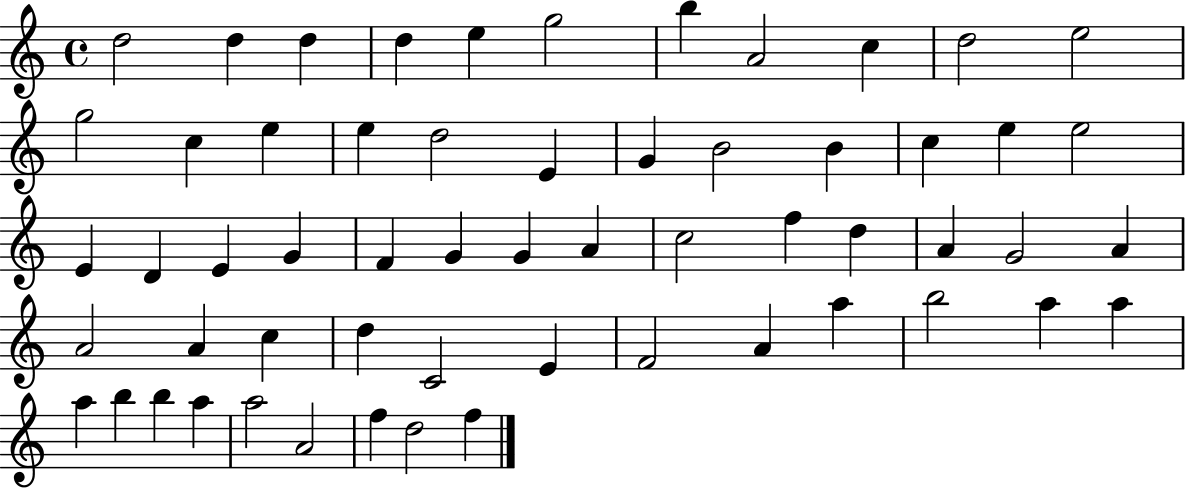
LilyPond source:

{
  \clef treble
  \time 4/4
  \defaultTimeSignature
  \key c \major
  d''2 d''4 d''4 | d''4 e''4 g''2 | b''4 a'2 c''4 | d''2 e''2 | \break g''2 c''4 e''4 | e''4 d''2 e'4 | g'4 b'2 b'4 | c''4 e''4 e''2 | \break e'4 d'4 e'4 g'4 | f'4 g'4 g'4 a'4 | c''2 f''4 d''4 | a'4 g'2 a'4 | \break a'2 a'4 c''4 | d''4 c'2 e'4 | f'2 a'4 a''4 | b''2 a''4 a''4 | \break a''4 b''4 b''4 a''4 | a''2 a'2 | f''4 d''2 f''4 | \bar "|."
}